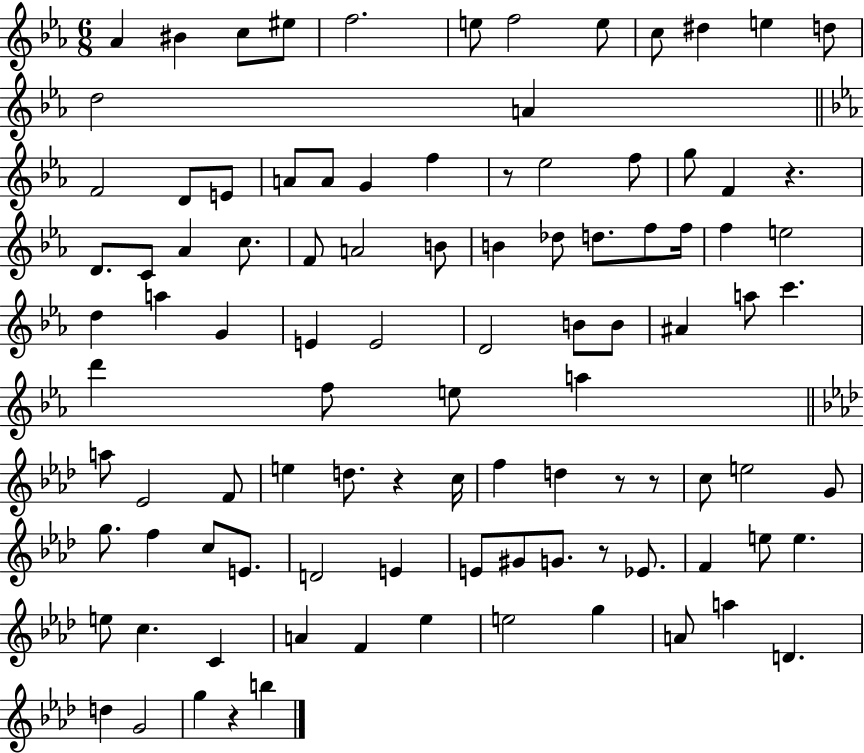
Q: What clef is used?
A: treble